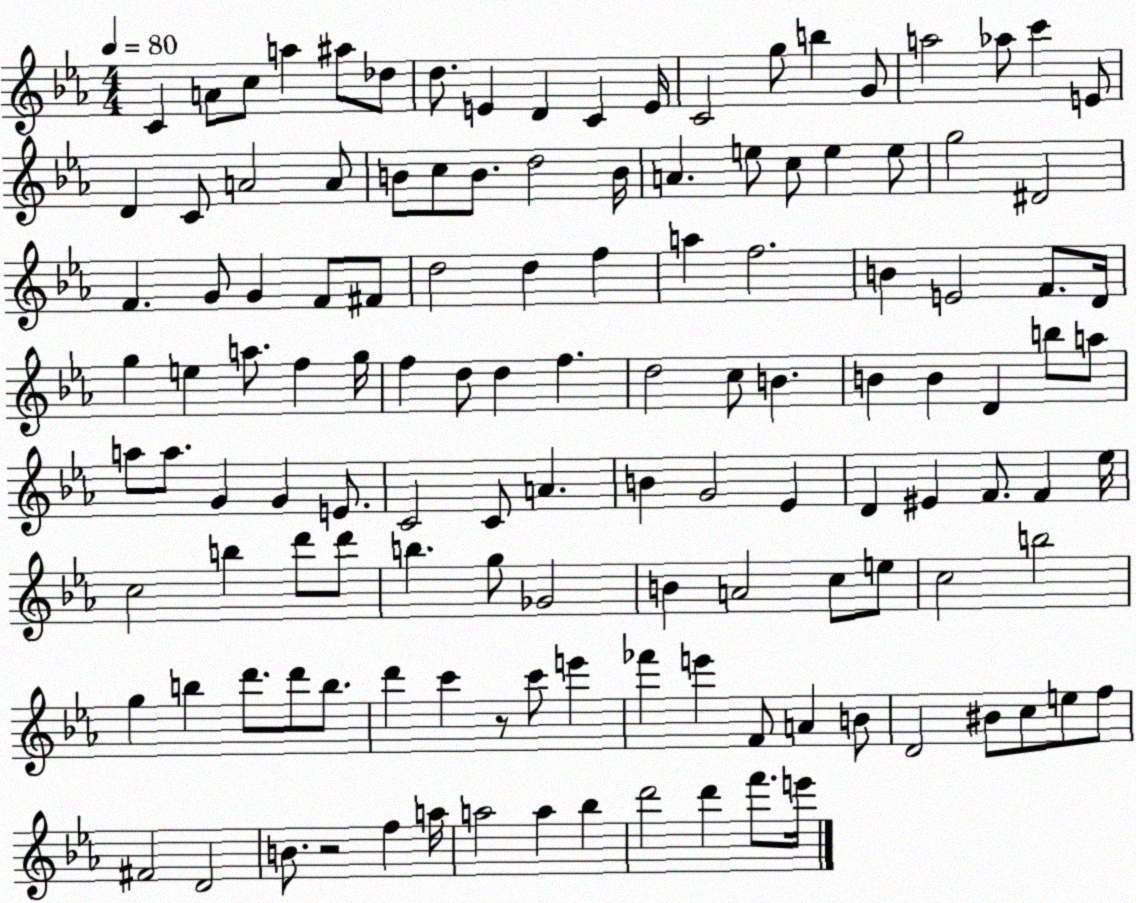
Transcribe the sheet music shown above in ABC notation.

X:1
T:
M:4/4
L:1/8
Q:1/4=80
K:Eb
C2 =A c =a2 ^a _d | d3/2 =E2 D2 C2 =E/2 | C4 g =b2 G | =a4 _a c'2 =E |
D2 C =A4 =A | =B c =B3/2 d4 =B/2 | =A3 =e c =e2 =e | g4 ^D4 |
F3 G G2 F ^F | d4 d2 f2 | =a2 f6 | =B2 =E4 F3/2 D/2 |
g2 =e2 =a3/2 f2 g/2 | f2 d d2 f3 | d4 c =B3 | =B2 =B2 D2 =b =a |
=a =a3/2 G2 G2 =E3/2 | C4 C =A3 | =B2 G4 E2 | D2 ^E2 F3/2 F2 _e/2 |
c4 =b2 d' d' | =b3 g _G4 | =B2 =A4 c =e | c4 =b4 |
g2 =b2 d'3/2 d' =b3/2 | d'2 c'2 z c' =e'2 | _f'2 =e'2 =F =A2 =B | D4 ^B c =e f |
^F4 D4 | =B3/2 z4 f2 =a/2 | =a4 =a2 b2 | d'4 d'2 f'3/2 =e'/2 |]